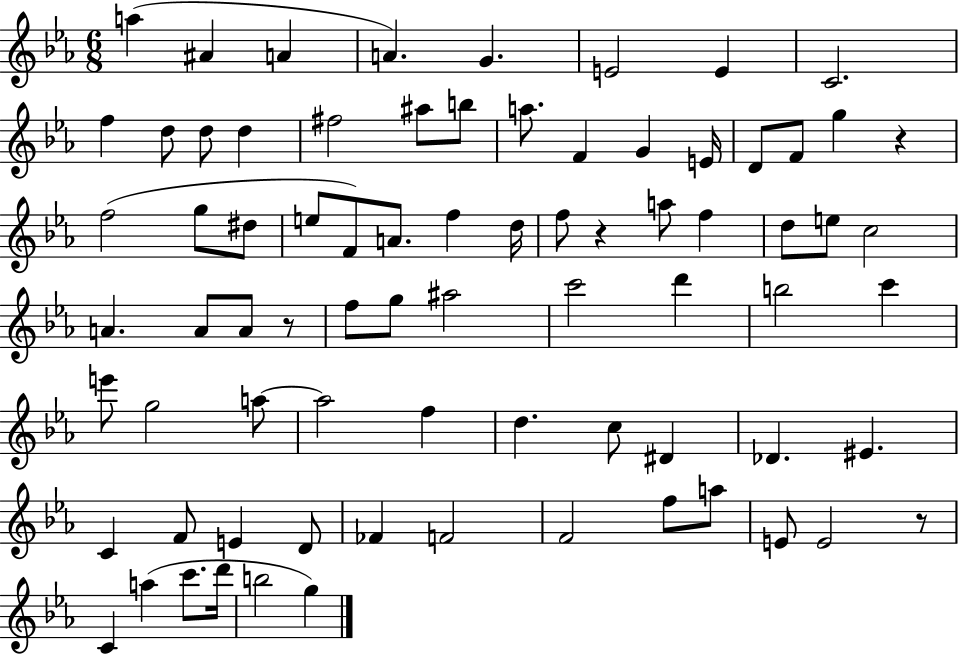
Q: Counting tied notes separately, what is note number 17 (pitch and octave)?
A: F4